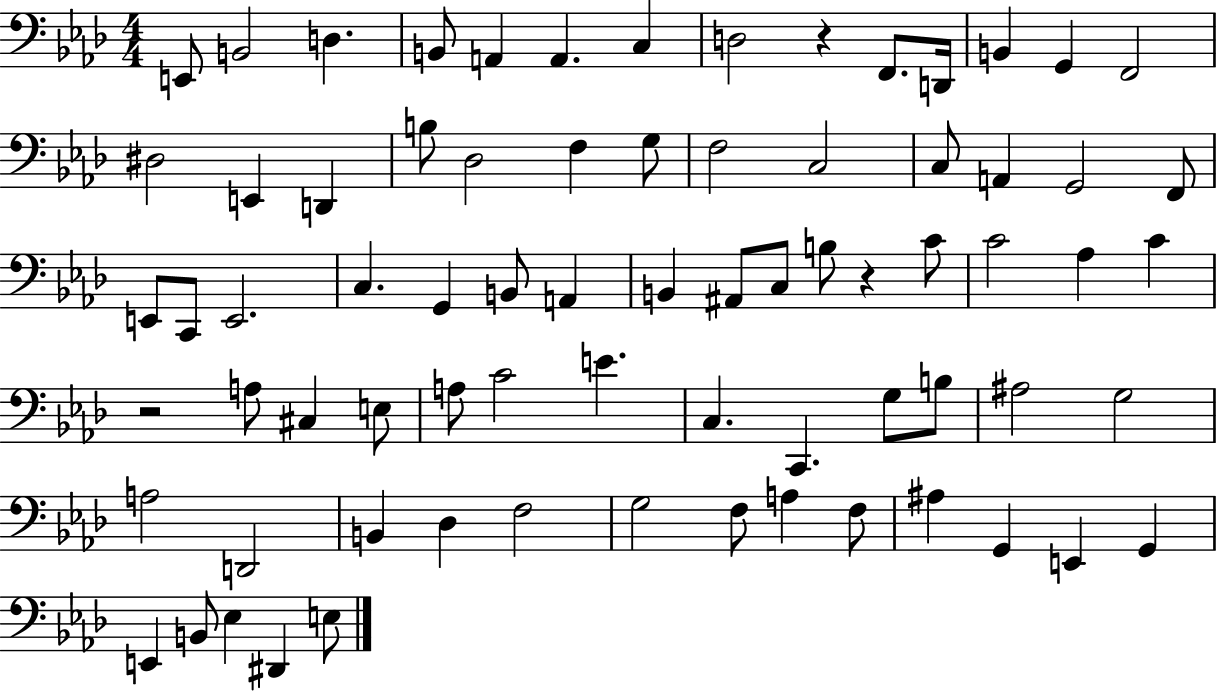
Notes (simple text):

E2/e B2/h D3/q. B2/e A2/q A2/q. C3/q D3/h R/q F2/e. D2/s B2/q G2/q F2/h D#3/h E2/q D2/q B3/e Db3/h F3/q G3/e F3/h C3/h C3/e A2/q G2/h F2/e E2/e C2/e E2/h. C3/q. G2/q B2/e A2/q B2/q A#2/e C3/e B3/e R/q C4/e C4/h Ab3/q C4/q R/h A3/e C#3/q E3/e A3/e C4/h E4/q. C3/q. C2/q. G3/e B3/e A#3/h G3/h A3/h D2/h B2/q Db3/q F3/h G3/h F3/e A3/q F3/e A#3/q G2/q E2/q G2/q E2/q B2/e Eb3/q D#2/q E3/e